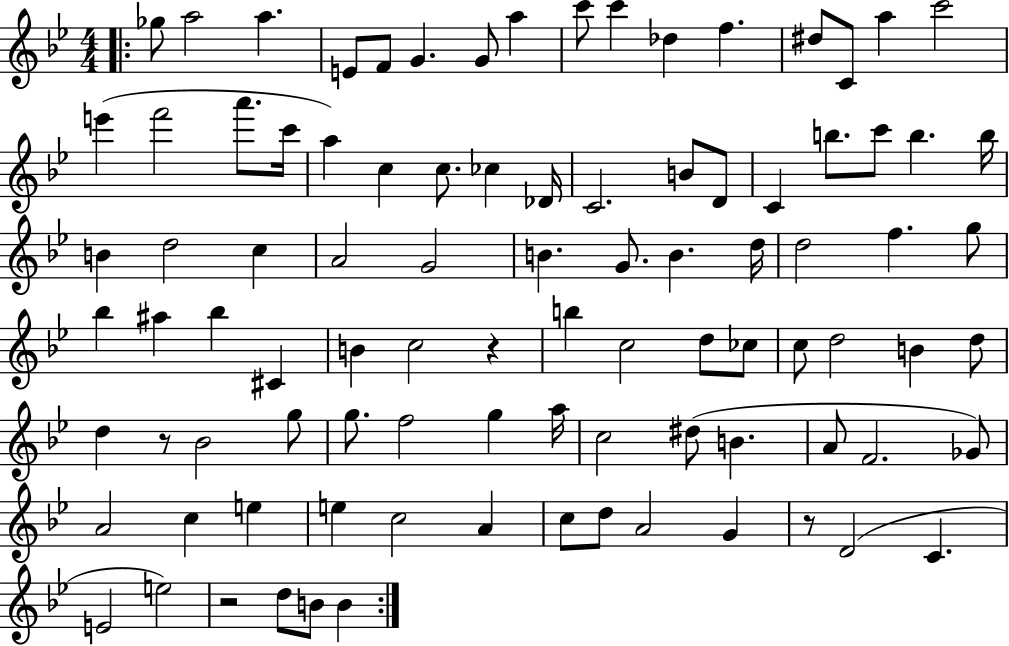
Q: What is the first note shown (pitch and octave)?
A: Gb5